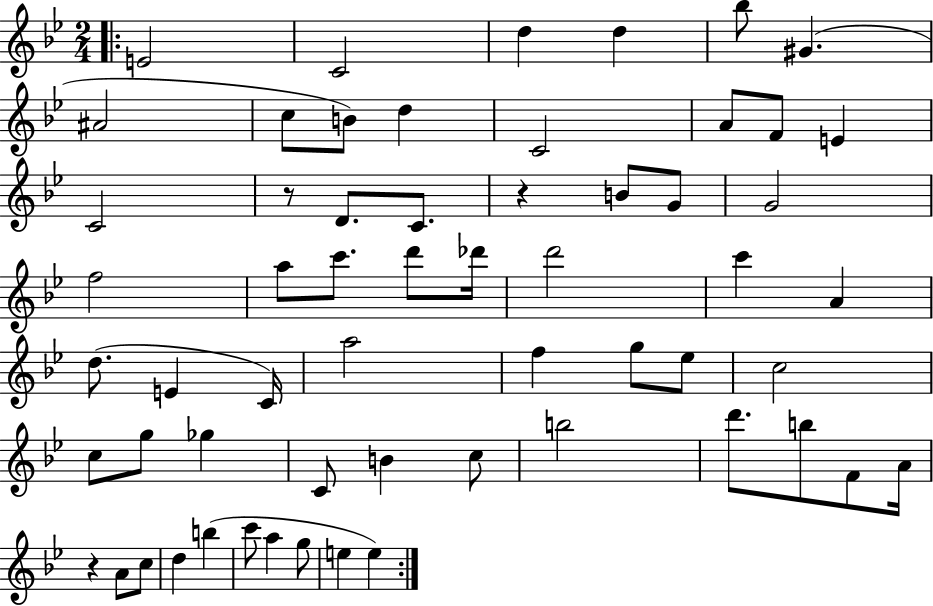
E4/h C4/h D5/q D5/q Bb5/e G#4/q. A#4/h C5/e B4/e D5/q C4/h A4/e F4/e E4/q C4/h R/e D4/e. C4/e. R/q B4/e G4/e G4/h F5/h A5/e C6/e. D6/e Db6/s D6/h C6/q A4/q D5/e. E4/q C4/s A5/h F5/q G5/e Eb5/e C5/h C5/e G5/e Gb5/q C4/e B4/q C5/e B5/h D6/e. B5/e F4/e A4/s R/q A4/e C5/e D5/q B5/q C6/e A5/q G5/e E5/q E5/q